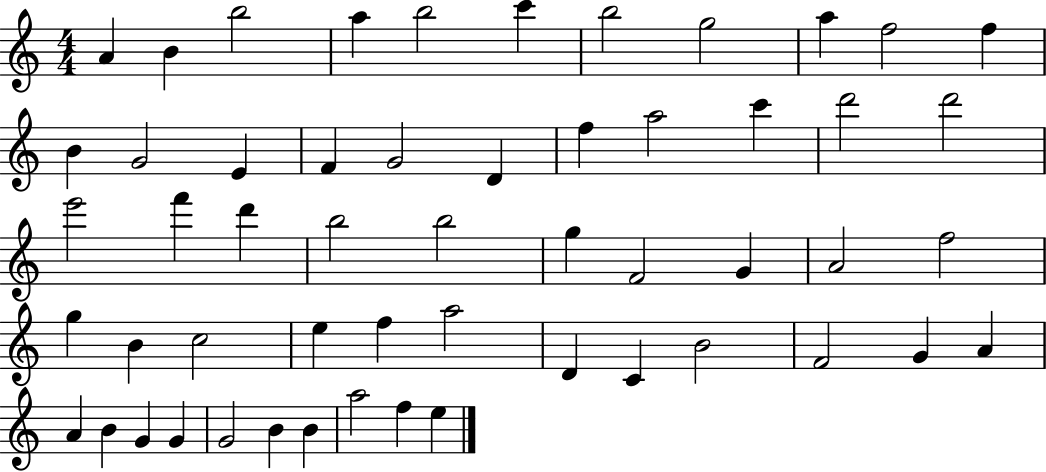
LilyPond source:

{
  \clef treble
  \numericTimeSignature
  \time 4/4
  \key c \major
  a'4 b'4 b''2 | a''4 b''2 c'''4 | b''2 g''2 | a''4 f''2 f''4 | \break b'4 g'2 e'4 | f'4 g'2 d'4 | f''4 a''2 c'''4 | d'''2 d'''2 | \break e'''2 f'''4 d'''4 | b''2 b''2 | g''4 f'2 g'4 | a'2 f''2 | \break g''4 b'4 c''2 | e''4 f''4 a''2 | d'4 c'4 b'2 | f'2 g'4 a'4 | \break a'4 b'4 g'4 g'4 | g'2 b'4 b'4 | a''2 f''4 e''4 | \bar "|."
}